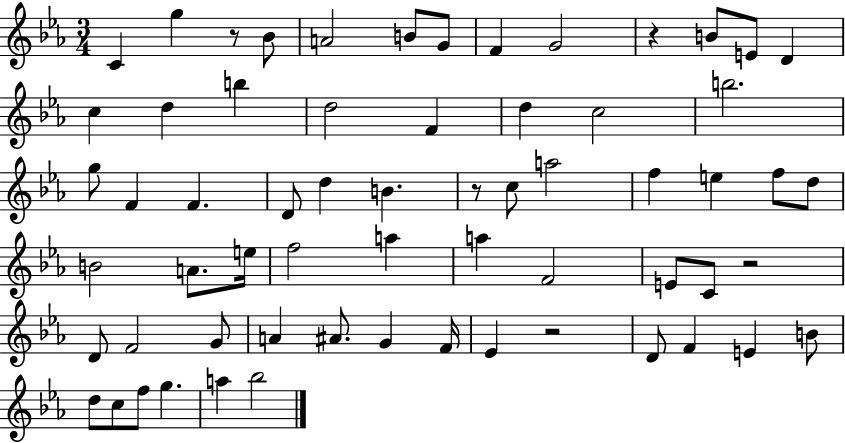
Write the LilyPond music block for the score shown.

{
  \clef treble
  \numericTimeSignature
  \time 3/4
  \key ees \major
  c'4 g''4 r8 bes'8 | a'2 b'8 g'8 | f'4 g'2 | r4 b'8 e'8 d'4 | \break c''4 d''4 b''4 | d''2 f'4 | d''4 c''2 | b''2. | \break g''8 f'4 f'4. | d'8 d''4 b'4. | r8 c''8 a''2 | f''4 e''4 f''8 d''8 | \break b'2 a'8. e''16 | f''2 a''4 | a''4 f'2 | e'8 c'8 r2 | \break d'8 f'2 g'8 | a'4 ais'8. g'4 f'16 | ees'4 r2 | d'8 f'4 e'4 b'8 | \break d''8 c''8 f''8 g''4. | a''4 bes''2 | \bar "|."
}